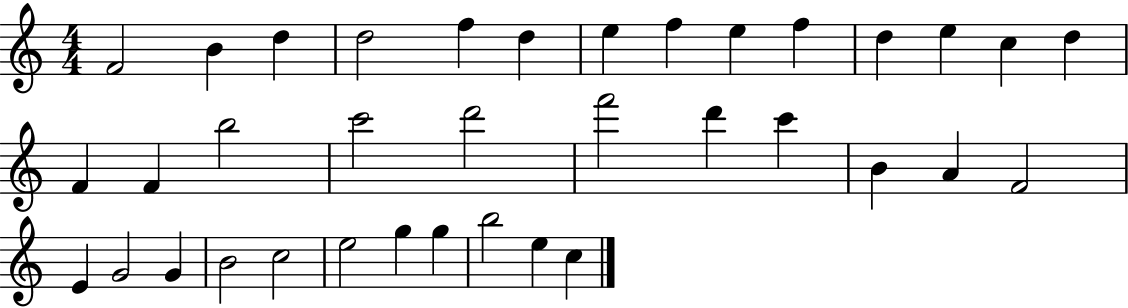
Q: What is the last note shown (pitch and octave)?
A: C5